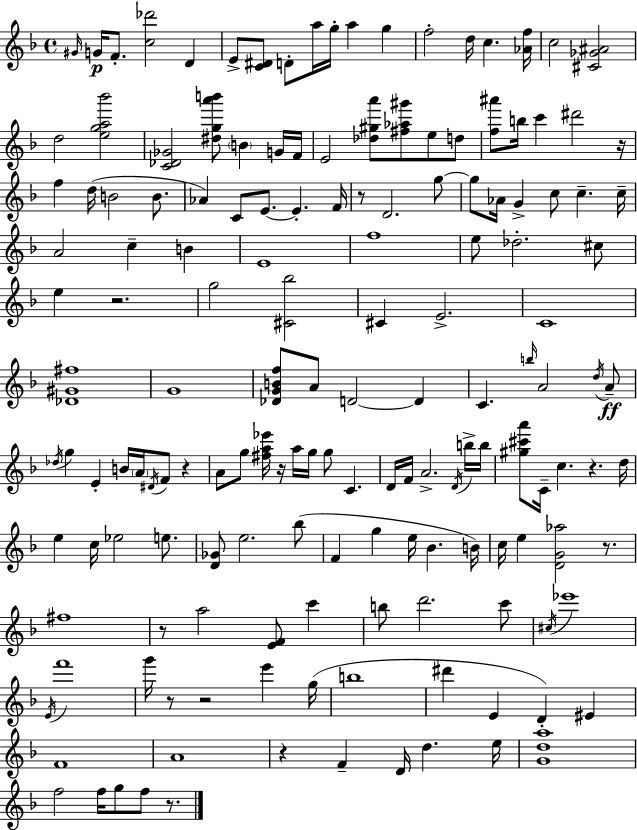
{G#4/s} G4/s F4/e. [C5,Db6]/h D4/q E4/e [C4,D#4]/e D4/e A5/s G5/s A5/q G5/q F5/h D5/s C5/q. [Ab4,F5]/s C5/h [C#4,Gb4,A#4]/h D5/h [E5,G5,A5,Bb6]/h [C4,Db4,Gb4]/h [D#5,G5,A6,B6]/e B4/q G4/s F4/s E4/h [Db5,G#5,A6]/e [F#5,Ab5,G#6]/e E5/e D5/e [F5,A#6]/e B5/s C6/q D#6/h R/s F5/q D5/s B4/h B4/e. Ab4/q C4/e E4/e. E4/q. F4/s R/e D4/h. G5/e G5/e Ab4/s G4/q C5/e C5/q. C5/s A4/h C5/q B4/q E4/w F5/w E5/e Db5/h. C#5/e E5/q R/h. G5/h [C#4,Bb5]/h C#4/q E4/h. C4/w [Db4,G#4,F#5]/w G4/w [Db4,G4,B4,F5]/e A4/e D4/h D4/q C4/q. {B5/s} A4/h {D5/s} A4/e {Db5/s} G5/q E4/q B4/s A4/s {D#4/s} F4/e R/q A4/e G5/e [F#5,A5,Eb6]/s R/s A5/s G5/s G5/e C4/q. D4/s F4/s A4/h. {D4/s} B5/s B5/s [G#5,C#6,A6]/e C4/s C5/q. R/q. D5/s E5/q C5/s Eb5/h E5/e. [D4,Gb4]/e E5/h. Bb5/e F4/q G5/q E5/s Bb4/q. B4/s C5/s E5/q [D4,G4,Ab5]/h R/e. F#5/w R/e A5/h [E4,F4]/e C6/q B5/e D6/h. C6/e {C#5/s} Eb6/w {E4/s} F6/w G6/s R/e R/h E6/q G5/s B5/w D#6/q E4/q D4/q E#4/q F4/w A4/w R/q F4/q D4/s D5/q. E5/s [G4,D5,A5]/w F5/h F5/s G5/e F5/e R/e.